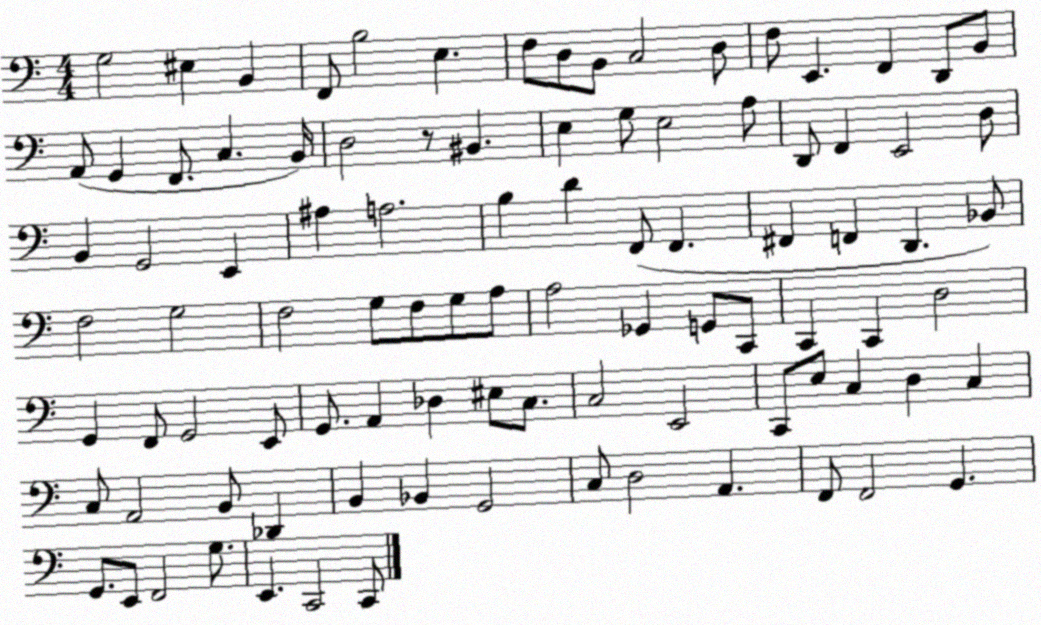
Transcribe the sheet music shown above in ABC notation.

X:1
T:
M:4/4
L:1/8
K:C clef=bass
G,4 ^E,2 B,,2 | F,, B,4 E,3 | F, D, B,, C,4 D, | F, E,,3 F,,2 D,, B,, |
(A,, G,,2 F,,3/2 C,3 B,,/2) | D,4 z ^B,,3 | E,2 G, E,4 A, | D,, F,,2 E,,4 D, |
B,,2 G,,4 E,,2 | ^A,2 =A,6 | B,2 D2 (F,, F,,3 | ^F,,2 =F,,2 D,,3 _B,,) |
F,4 G,4 | F,4 G, F, G, A, | A,4 _G,,2 =G,, C,, | C,,2 C,,2 D,4 |
G,,2 F,, G,,4 E,, | G,,3/2 A,,2 _D,2 ^E, C,3/2 | C,4 E,,4 | C,, E, C,2 D,2 C,2 |
C, A,,4 B,, _D,,2 | B,,2 _B,,2 G,,4 | C, D,4 A,,3 | F,, F,,4 G,,3 |
G,,3/2 E,, F,,4 G,3/2 | E,,3 C,,4 C,, |]